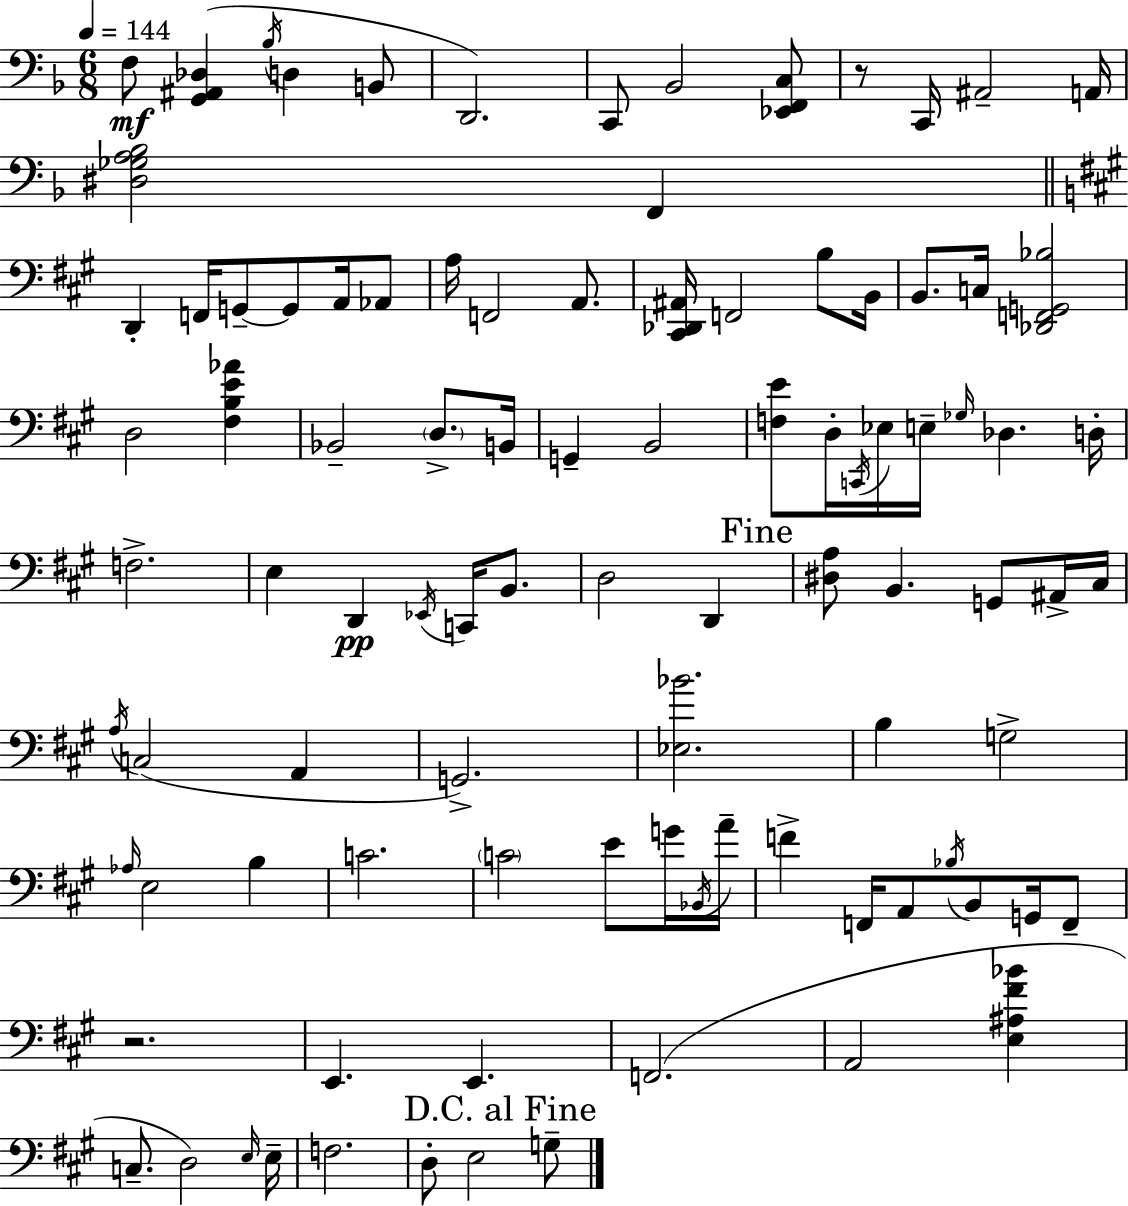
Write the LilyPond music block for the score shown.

{
  \clef bass
  \numericTimeSignature
  \time 6/8
  \key d \minor
  \tempo 4 = 144
  f8\mf <g, ais, des>4( \acciaccatura { bes16 } d4 b,8 | d,2.) | c,8 bes,2 <ees, f, c>8 | r8 c,16 ais,2-- a,16 | \break <dis ges a bes>2 f,4 | \bar "||" \break \key a \major d,4-. f,16 g,8--~ g,8 a,16 aes,8 | a16 f,2 a,8. | <cis, des, ais,>16 f,2 b8 b,16 | b,8. c16 <des, f, g, bes>2 | \break d2 <fis b e' aes'>4 | bes,2-- \parenthesize d8.-> b,16 | g,4-- b,2 | <f e'>8 d16-. \acciaccatura { c,16 } ees16 e16-- \grace { ges16 } des4. d16-. | \break f2.-> | e4 d,4\pp \acciaccatura { ees,16 } c,16 b,8. | d2 d,4 | \once \override Score.RehearsalMark.break-visibility = #begin-of-line-invisible \once \override Score.RehearsalMark.self-alignment-X = #RIGHT \mark "Fine" <dis a>8 b,4. g,8 ais,16-> cis16 | \break \acciaccatura { a16 } c2( a,4 | g,2.->) | <ees bes'>2. | b4 g2-> | \break \grace { aes16 } e2 b4 | c'2. | \parenthesize c'2 e'8 g'16 \acciaccatura { bes,16 } a'16-- | f'4-> f,16 a,8 \acciaccatura { bes16 } b,8 g,16 f,8-- | \break r2. | e,4. e,4. | f,2.( | a,2 <e ais fis' bes'>4 | \break c8.-- d2) \grace { e16 } e16-- | f2. | d8-. e2 g8-- | \once \override Score.RehearsalMark.break-visibility = #begin-of-line-invisible \once \override Score.RehearsalMark.self-alignment-X = #RIGHT \mark "D.C. al Fine" \bar "|."
}